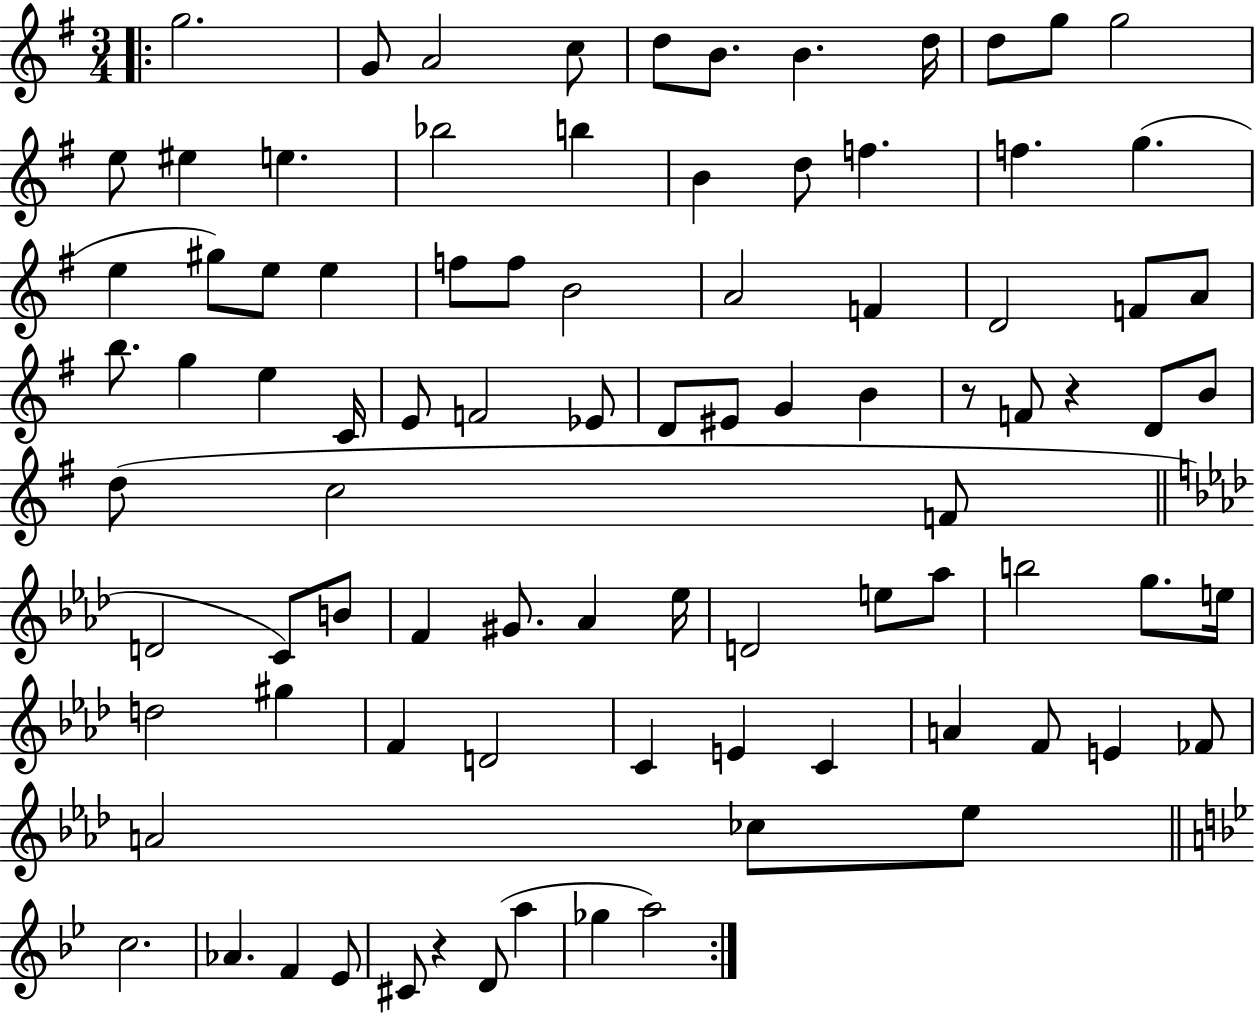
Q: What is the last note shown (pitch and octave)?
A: A5